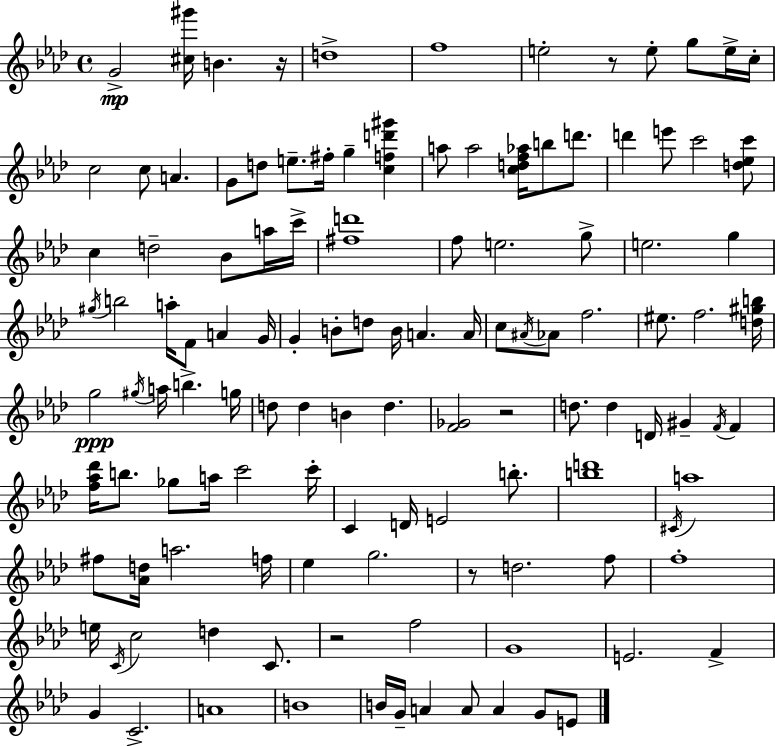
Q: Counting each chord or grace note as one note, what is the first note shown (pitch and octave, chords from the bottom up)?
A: G4